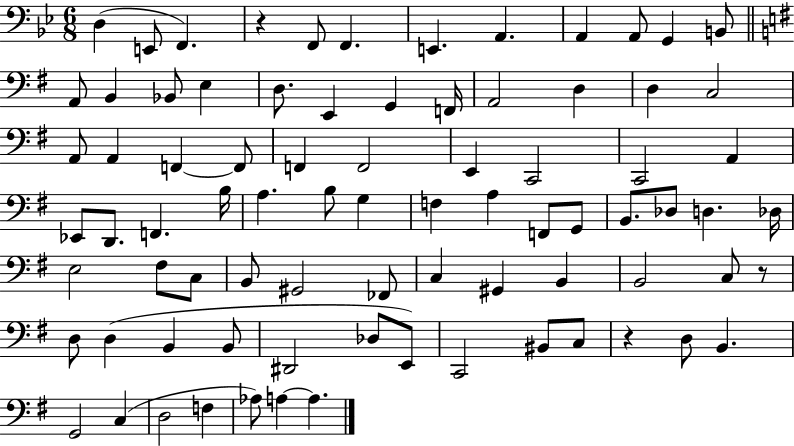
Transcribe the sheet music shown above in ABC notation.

X:1
T:
M:6/8
L:1/8
K:Bb clef=bass
(D,2 =E,, F,,3) | z2 F,, F,,3 | =E,,3 A,,3 | A,,2 A,, G,,2 =B,, ||
K:G clef=bass
A,, B,,2 _B,, E,2 | D,3/2 E,,2 G,,2 =F,,/2 | A,,4 D,2 | D,2 C,4 |
A,, A,,2 =F,,2- =F,, | =F,,2 =F,,4 | E,,2 C,,4 | C,,4 A,,2 |
_E,, D,,3/2 =F,,3 B,/2 | A,3 B, G,2 | =F,2 A,2 =F,, G,, | B,,3/2 _D, =D,3 _D,/2 |
E,4 F, C, | B,, ^G,,4 _F,, | C,2 ^G,,2 B,,2 | B,,4 C, z |
D, (D,2 B,,2 B,, | ^D,,4 _D, E,,) | C,,4 ^B,, C, | z2 D, B,,3 |
G,,4 (C,2 | D,4 =F,2 | _A,) =A,2- =A,3 |]